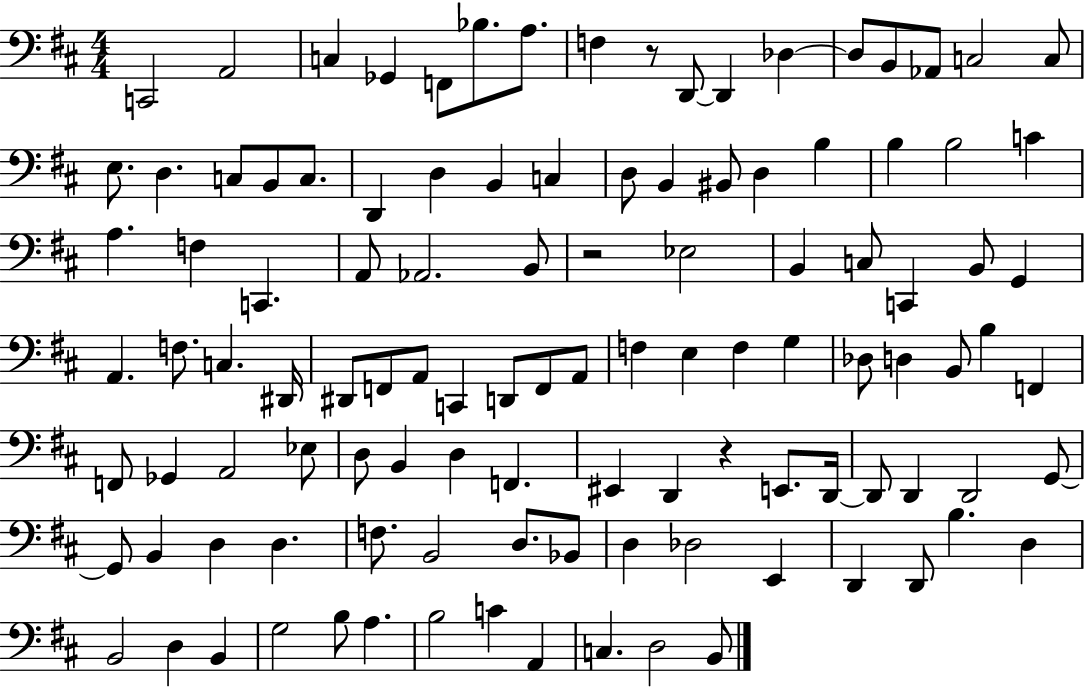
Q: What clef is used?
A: bass